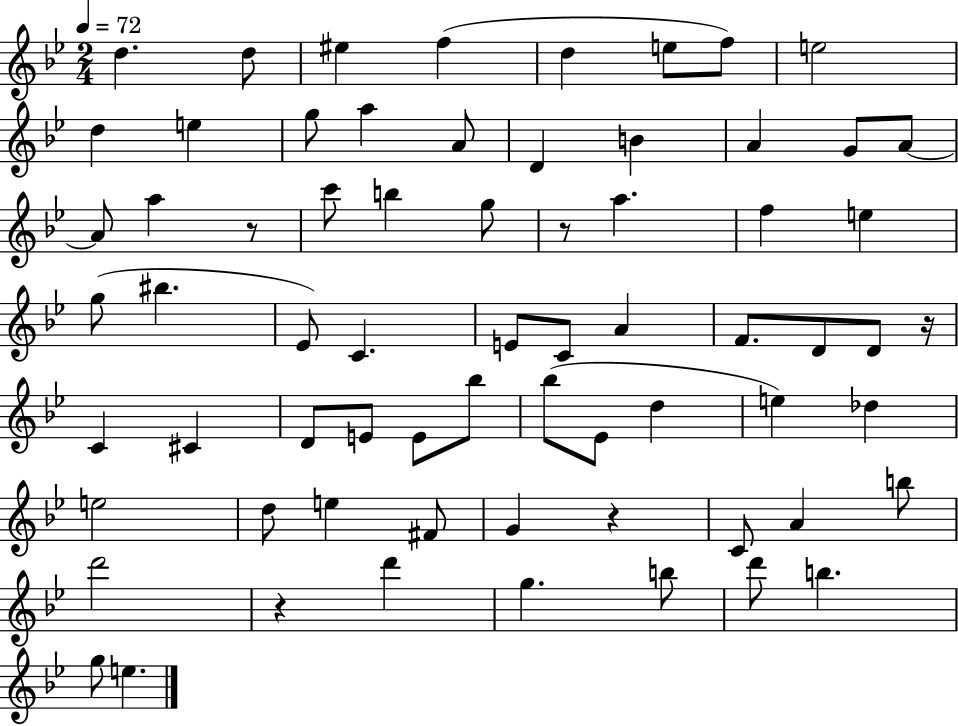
X:1
T:
M:2/4
L:1/8
Q:1/4=72
K:Bb
d3 d | ^e2 (f2 | d2 =e f) | =e4 |
d2 =e2 | g a2 A | D2 =B2 | A2 G A- |
A a2 z | c' =b2 g | z a3 | f2 =e2 |
(g ^b3 | E) C3 | =E C A2 | F3/2 D D z/2 |
C2 ^C2 | D =E =E b | (b E d2 | =e2) _d2 |
=e4 | d =e2 ^F | G2 z2 | C A2 =b |
d'4 | z2 d'2 | g3 =b | d' =b3 |
g =e3 |]